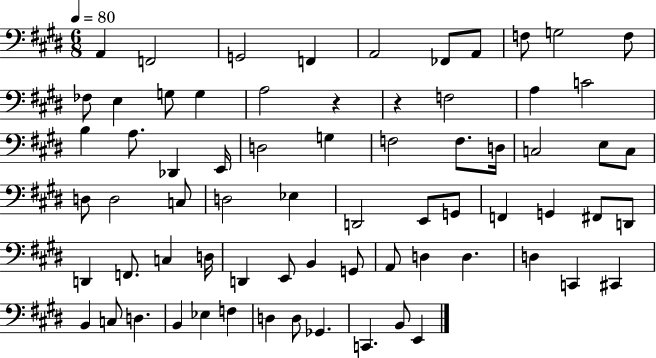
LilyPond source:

{
  \clef bass
  \numericTimeSignature
  \time 6/8
  \key e \major
  \tempo 4 = 80
  a,4 f,2 | g,2 f,4 | a,2 fes,8 a,8 | f8 g2 f8 | \break fes8 e4 g8 g4 | a2 r4 | r4 f2 | a4 c'2 | \break b4 a8. des,4 e,16 | d2 g4 | f2 f8. d16 | c2 e8 c8 | \break d8 d2 c8 | d2 ees4 | d,2 e,8 g,8 | f,4 g,4 fis,8 d,8 | \break d,4 f,8. c4 d16 | d,4 e,8 b,4 g,8 | a,8 d4 d4. | d4 c,4 cis,4 | \break b,4 c8 d4. | b,4 ees4 f4 | d4 d8 ges,4. | c,4. b,8 e,4 | \break \bar "|."
}